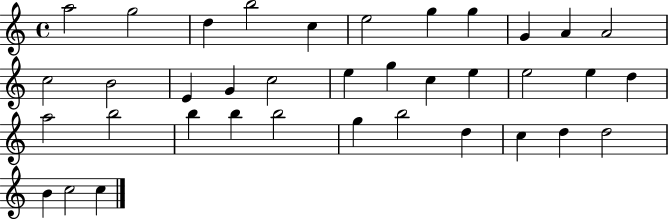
A5/h G5/h D5/q B5/h C5/q E5/h G5/q G5/q G4/q A4/q A4/h C5/h B4/h E4/q G4/q C5/h E5/q G5/q C5/q E5/q E5/h E5/q D5/q A5/h B5/h B5/q B5/q B5/h G5/q B5/h D5/q C5/q D5/q D5/h B4/q C5/h C5/q